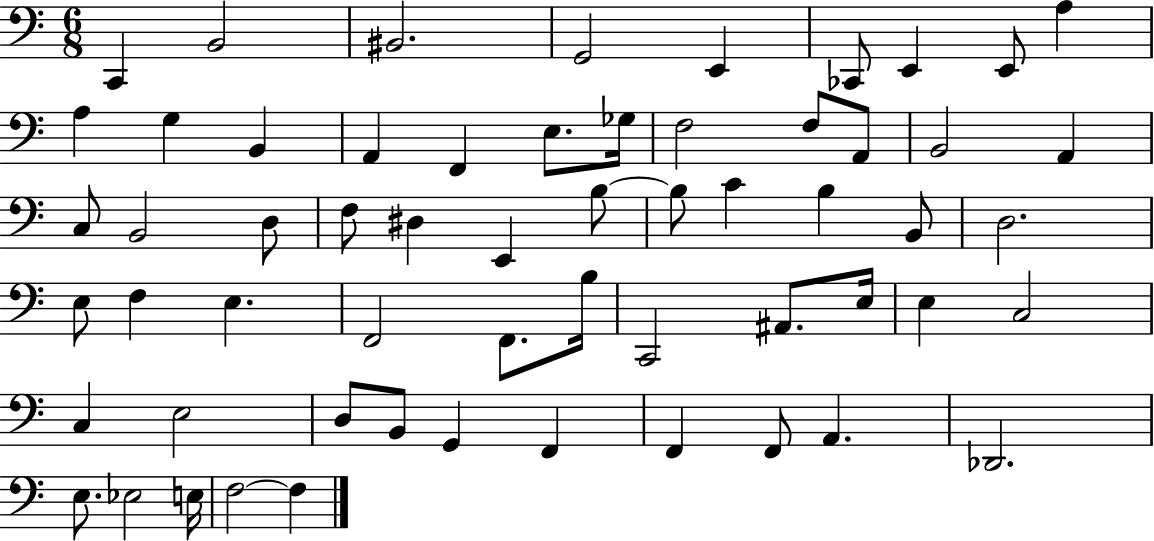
{
  \clef bass
  \numericTimeSignature
  \time 6/8
  \key c \major
  c,4 b,2 | bis,2. | g,2 e,4 | ces,8 e,4 e,8 a4 | \break a4 g4 b,4 | a,4 f,4 e8. ges16 | f2 f8 a,8 | b,2 a,4 | \break c8 b,2 d8 | f8 dis4 e,4 b8~ | b8 c'4 b4 b,8 | d2. | \break e8 f4 e4. | f,2 f,8. b16 | c,2 ais,8. e16 | e4 c2 | \break c4 e2 | d8 b,8 g,4 f,4 | f,4 f,8 a,4. | des,2. | \break e8. ees2 e16 | f2~ f4 | \bar "|."
}